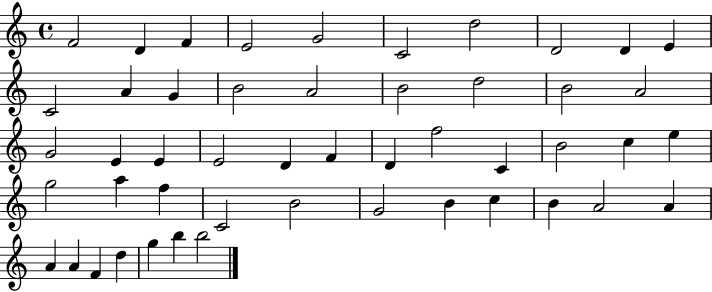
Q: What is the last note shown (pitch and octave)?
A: B5